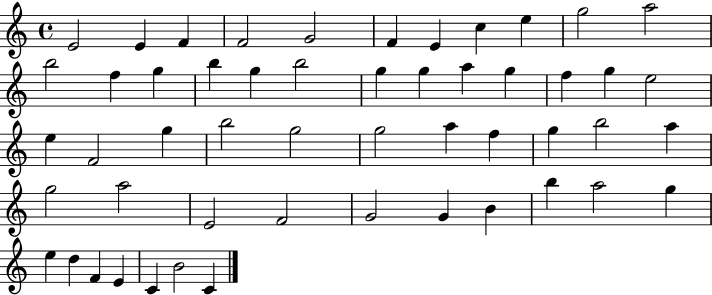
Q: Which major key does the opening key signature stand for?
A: C major